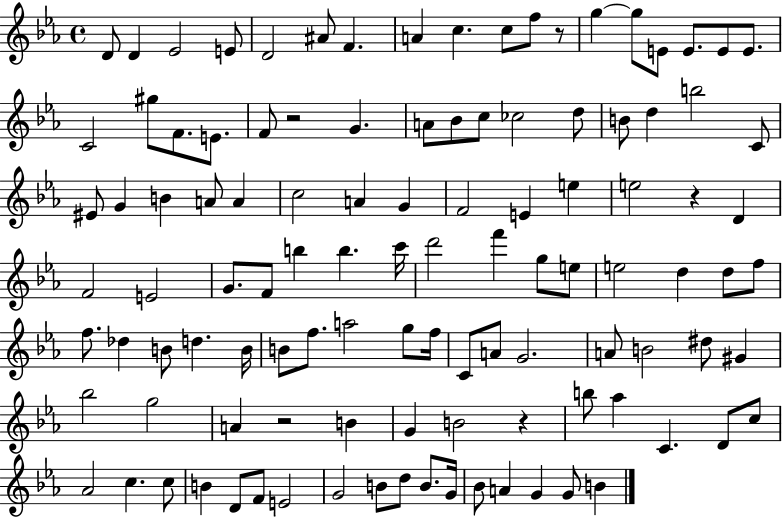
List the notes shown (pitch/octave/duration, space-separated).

D4/e D4/q Eb4/h E4/e D4/h A#4/e F4/q. A4/q C5/q. C5/e F5/e R/e G5/q G5/e E4/e E4/e. E4/e E4/e. C4/h G#5/e F4/e. E4/e. F4/e R/h G4/q. A4/e Bb4/e C5/e Cb5/h D5/e B4/e D5/q B5/h C4/e E#4/e G4/q B4/q A4/e A4/q C5/h A4/q G4/q F4/h E4/q E5/q E5/h R/q D4/q F4/h E4/h G4/e. F4/e B5/q B5/q. C6/s D6/h F6/q G5/e E5/e E5/h D5/q D5/e F5/e F5/e. Db5/q B4/e D5/q. B4/s B4/e F5/e. A5/h G5/e F5/s C4/e A4/e G4/h. A4/e B4/h D#5/e G#4/q Bb5/h G5/h A4/q R/h B4/q G4/q B4/h R/q B5/e Ab5/q C4/q. D4/e C5/e Ab4/h C5/q. C5/e B4/q D4/e F4/e E4/h G4/h B4/e D5/e B4/e. G4/s Bb4/e A4/q G4/q G4/e B4/q